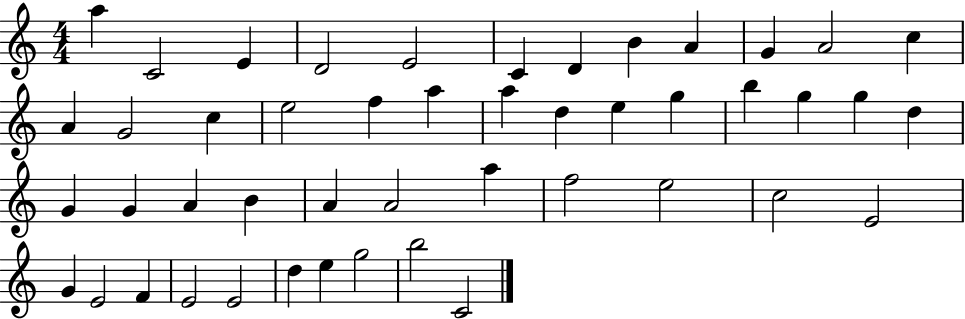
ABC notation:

X:1
T:
M:4/4
L:1/8
K:C
a2 C4 E2 | D4 E4 | C2 D2 B2 A2 | G2 A4 c2 |
A2 G4 c2 | e4 f2 a2 | a2 d2 e2 g2 | b2 g2 g2 d2 |
G2 G2 A2 B2 | A2 A4 a2 | f4 e4 | c4 E4 |
G2 E4 F2 | E4 E4 | d2 e2 g4 | b4 C4 |]